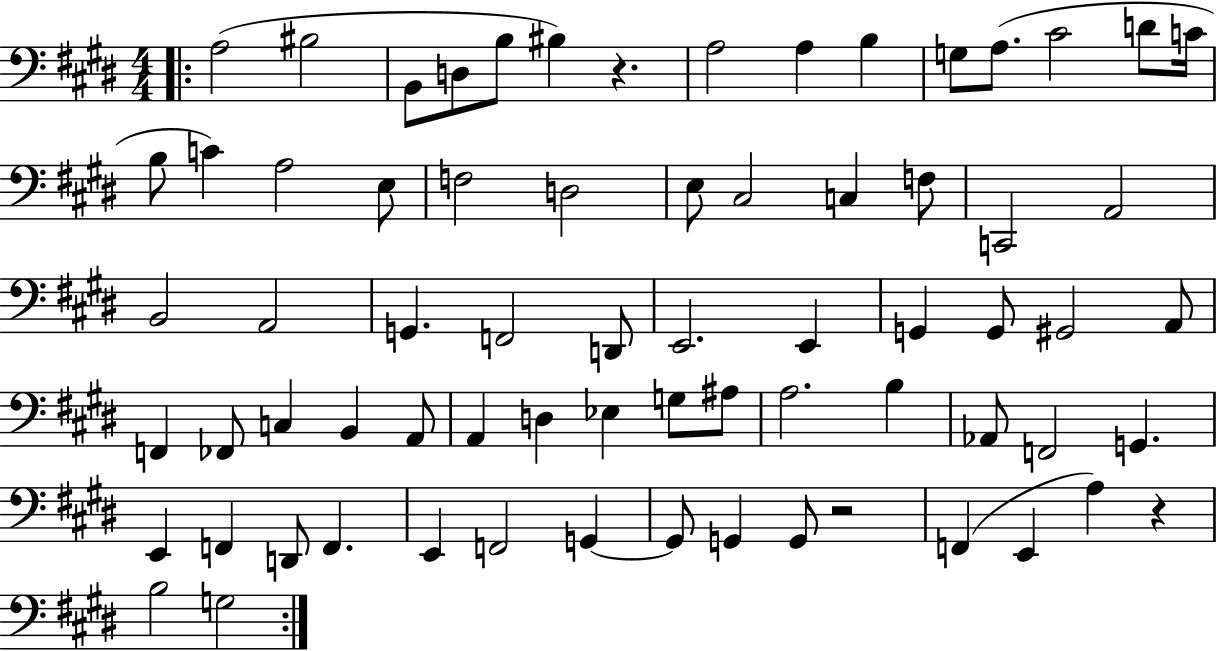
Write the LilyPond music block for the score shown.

{
  \clef bass
  \numericTimeSignature
  \time 4/4
  \key e \major
  \repeat volta 2 { \bar ".|:" a2( bis2 | b,8 d8 b8 bis4) r4. | a2 a4 b4 | g8 a8.( cis'2 d'8 c'16 | \break b8 c'4) a2 e8 | f2 d2 | e8 cis2 c4 f8 | c,2 a,2 | \break b,2 a,2 | g,4. f,2 d,8 | e,2. e,4 | g,4 g,8 gis,2 a,8 | \break f,4 fes,8 c4 b,4 a,8 | a,4 d4 ees4 g8 ais8 | a2. b4 | aes,8 f,2 g,4. | \break e,4 f,4 d,8 f,4. | e,4 f,2 g,4~ | g,8 g,4 g,8 r2 | f,4( e,4 a4) r4 | \break b2 g2 | }
}